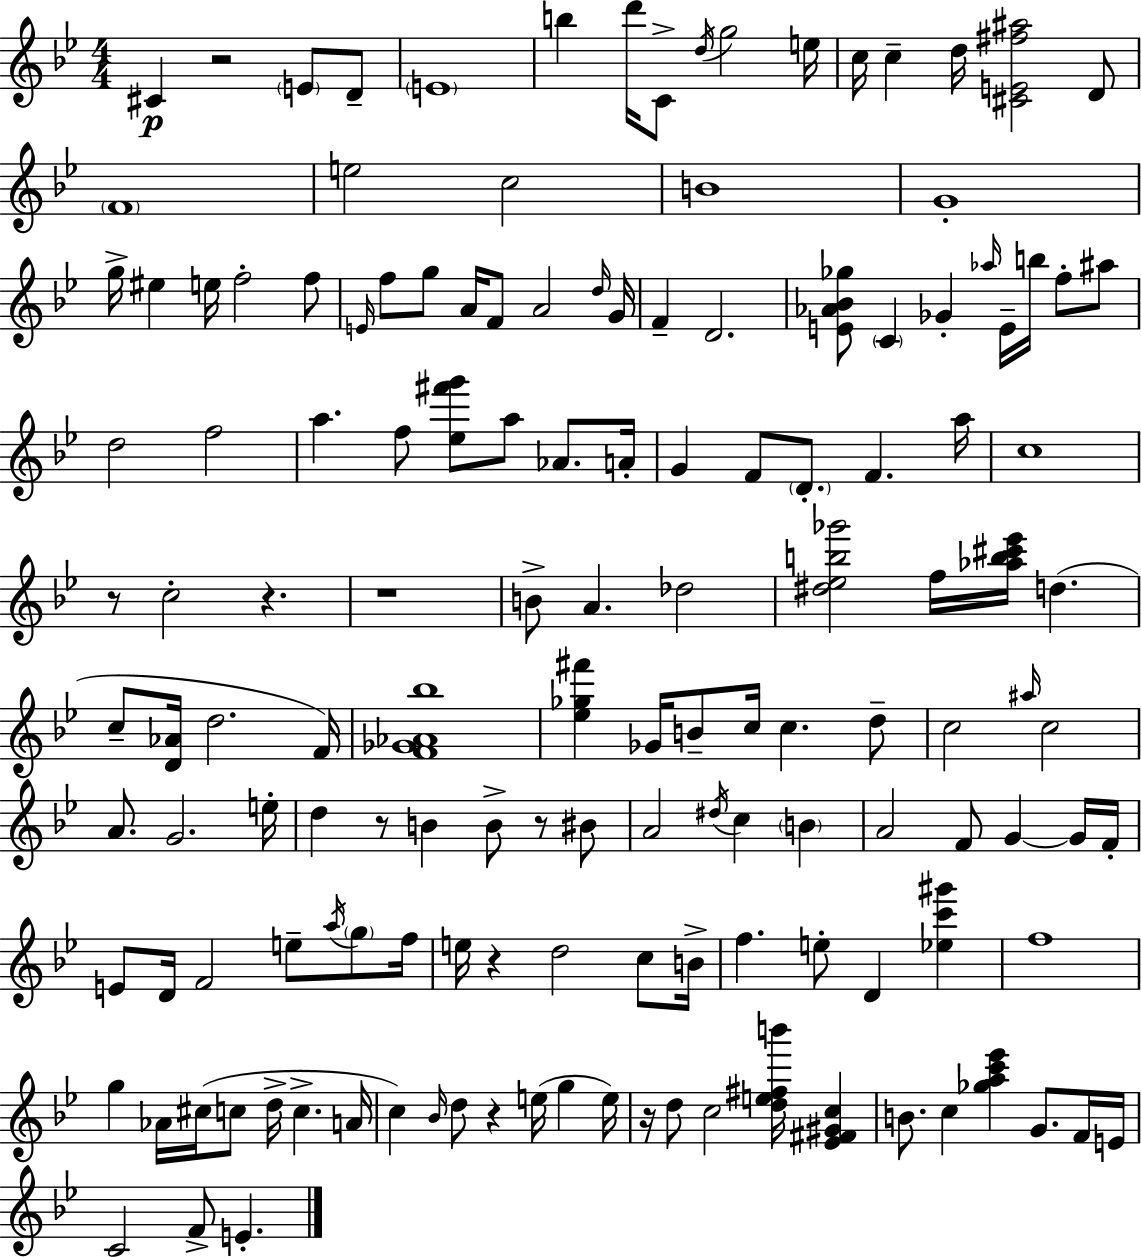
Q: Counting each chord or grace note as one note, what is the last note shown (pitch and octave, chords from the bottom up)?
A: E4